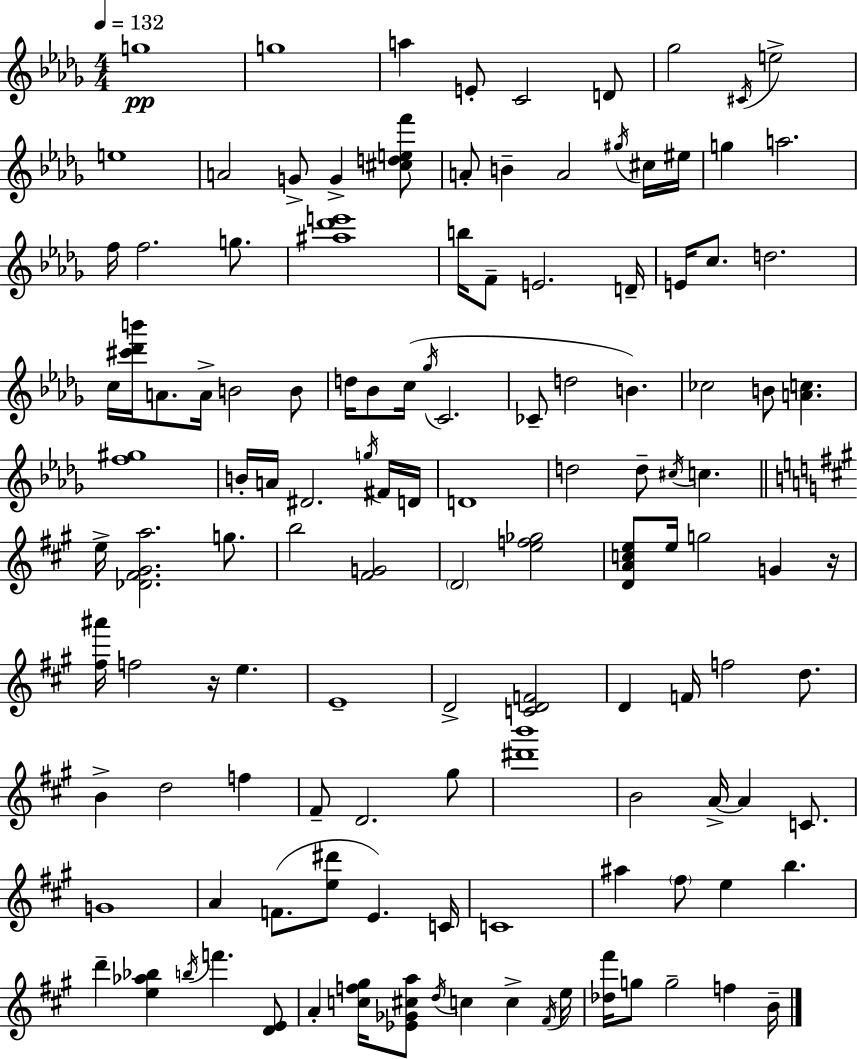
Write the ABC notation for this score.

X:1
T:
M:4/4
L:1/8
Q:1/4=132
K:Bbm
!pp!=g8 | =g8 | =a2 .=E C4 =D | g4 {/^C/2} !accent!=e4 |
=e8 | =A4 !accent!=G !accent!=G2 [^c=d=ef'] | .=A !tenuto!=B2 =A4 {/^g/2} ^c/2 ^e/2 | =g2 =a6 |
f/2 f6 =g3/2 | [^ad'=e']8 | =b/2 !tenuto!F =E6 !tenuto!=D/2 | =E/2 c3/2 =d6 |
c/2 [^c'd'=b']/2 =A3/2 !accent!=A/2 =B4 =B | =d/2 B (c/2 {/g/2} C6 | !tenuto!_C =d4 =B3) | _c4 =B [=A=c]3 |
[f^g]8 | .=B/2 =A/2 ^D6 {/=g/2} ^F/2 =D/2 | =D8 | =d4 !tenuto!=d {/^c/2} =c3 ||
K:A
!accent!e/2 [_DFGa]6 =g3/2 | b4 [F=G]4 | D4 [e=f_g]4 | [DA=ce] e/2 =g4 =G2 z/2 |
[f^a']/2 =f4 z/2 e3 | !tenuto!E8 | !accent!D4 [=CD=F]4 | D2 =F/2 =f4 d3/2 |
!accent!B2 d4 =f2 | !tenuto!F D6 g | [^d'b']8 | B4 !accent!A/2- A2 =C3/2 |
=G8 | A2 (=F3/2 [e^d'] E3) =C/2 | =C8 | ^a2 f e2 b3 |
!tenuto!d'2 [e_a_b]2 {/=b/2} =f'3 [DE] | .A2 [=c=fg]/2 [_E_G^ca] {/d/2} =c2 !accent!=c2 {/^F/2} =e/2 | [_df']/2 =g !tenuto!=g4 =f2 !tenuto!B/2 |]